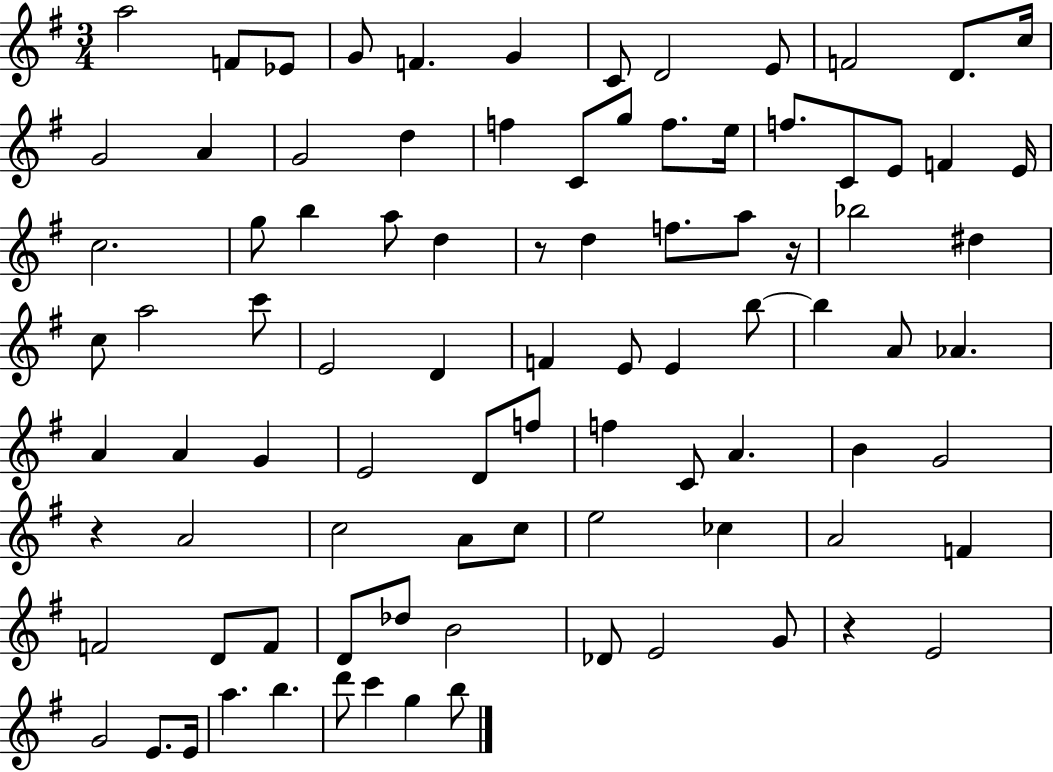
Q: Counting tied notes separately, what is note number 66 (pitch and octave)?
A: A4